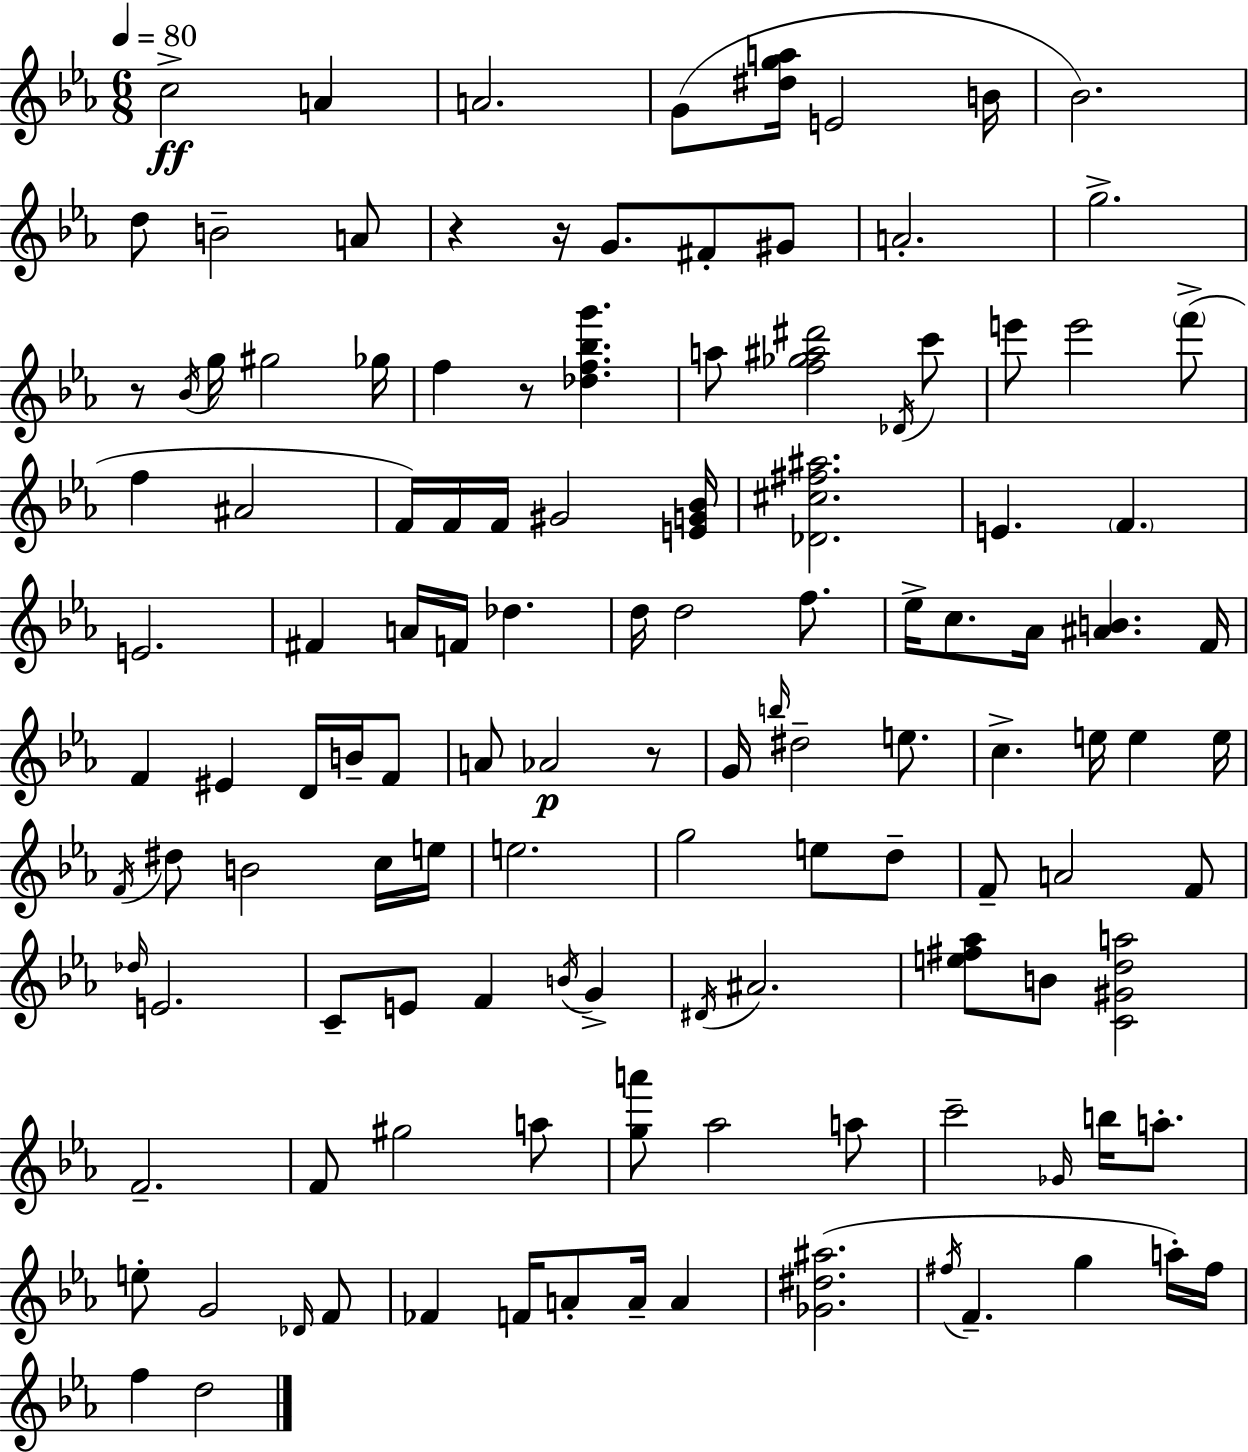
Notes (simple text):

C5/h A4/q A4/h. G4/e [D#5,G5,A5]/s E4/h B4/s Bb4/h. D5/e B4/h A4/e R/q R/s G4/e. F#4/e G#4/e A4/h. G5/h. R/e {Bb4/s} G5/s G#5/h Gb5/s F5/q R/e [Db5,F5,Bb5,G6]/q. A5/e [F5,Gb5,A#5,D#6]/h {Db4/s} C6/e E6/e E6/h F6/e F5/q A#4/h F4/s F4/s F4/s G#4/h [E4,G4,Bb4]/s [Db4,C#5,F#5,A#5]/h. E4/q. F4/q. E4/h. F#4/q A4/s F4/s Db5/q. D5/s D5/h F5/e. Eb5/s C5/e. Ab4/s [A#4,B4]/q. F4/s F4/q E#4/q D4/s B4/s F4/e A4/e Ab4/h R/e G4/s {B5/s} D#5/h E5/e. C5/q. E5/s E5/q E5/s {F4/s} D#5/e B4/h C5/s E5/s E5/h. G5/h E5/e D5/e F4/e A4/h F4/e {Db5/s} E4/h. C4/e E4/e F4/q {B4/s} G4/q {D#4/s} A#4/h. [E5,F#5,Ab5]/e B4/e [C4,G#4,D5,A5]/h F4/h. F4/e G#5/h A5/e [G5,A6]/e Ab5/h A5/e C6/h {Gb4/s} B5/s A5/e. E5/e G4/h {Db4/s} F4/e Fb4/q F4/s A4/e A4/s A4/q [Gb4,D#5,A#5]/h. {F#5/s} F4/q. G5/q A5/s F#5/s F5/q D5/h